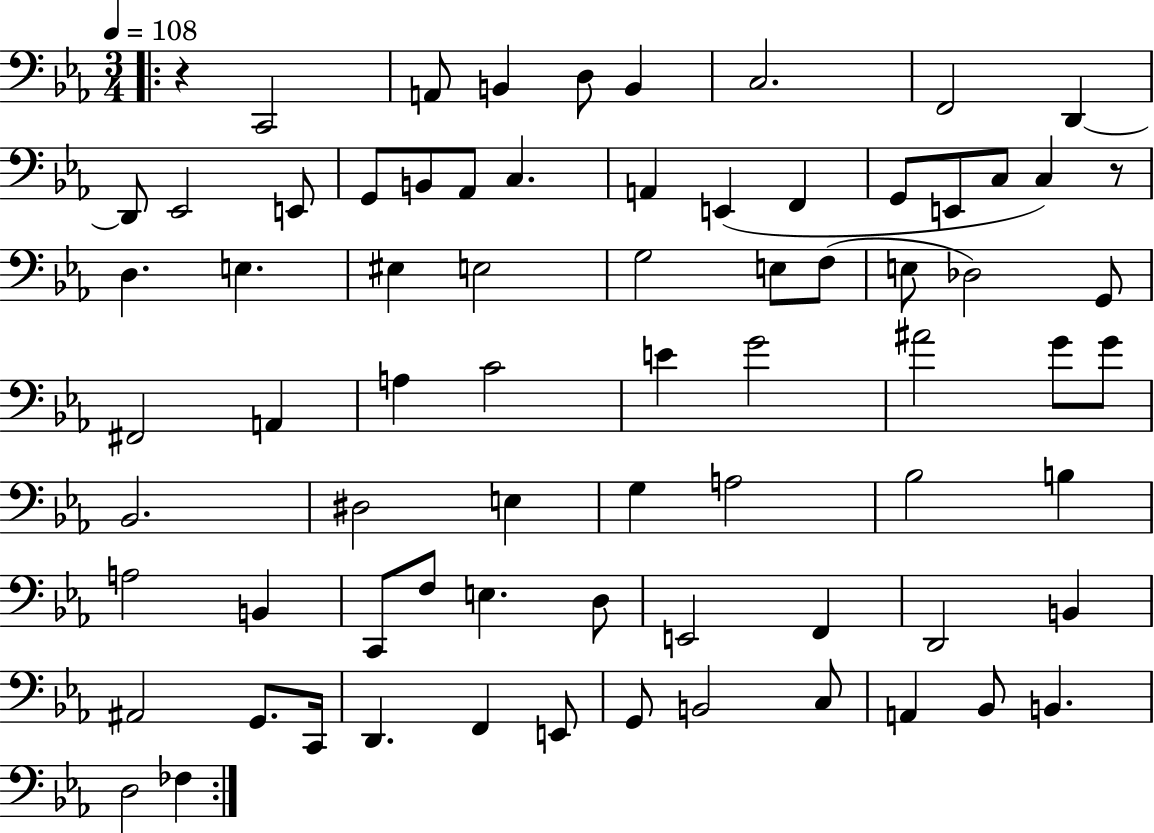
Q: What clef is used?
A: bass